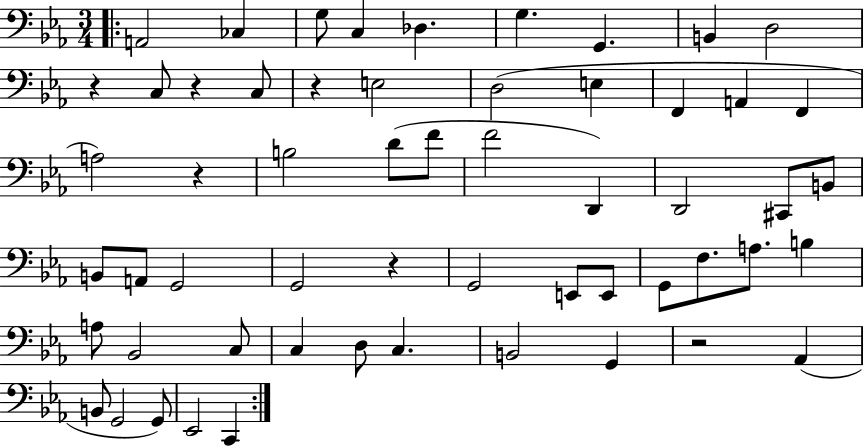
{
  \clef bass
  \numericTimeSignature
  \time 3/4
  \key ees \major
  \repeat volta 2 { \bar ".|:" a,2 ces4 | g8 c4 des4. | g4. g,4. | b,4 d2 | \break r4 c8 r4 c8 | r4 e2 | d2( e4 | f,4 a,4 f,4 | \break a2) r4 | b2 d'8( f'8 | f'2 d,4) | d,2 cis,8 b,8 | \break b,8 a,8 g,2 | g,2 r4 | g,2 e,8 e,8 | g,8 f8. a8. b4 | \break a8 bes,2 c8 | c4 d8 c4. | b,2 g,4 | r2 aes,4( | \break b,8 g,2 g,8) | ees,2 c,4 | }
}